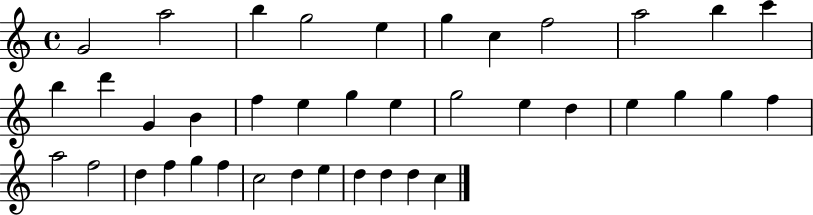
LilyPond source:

{
  \clef treble
  \time 4/4
  \defaultTimeSignature
  \key c \major
  g'2 a''2 | b''4 g''2 e''4 | g''4 c''4 f''2 | a''2 b''4 c'''4 | \break b''4 d'''4 g'4 b'4 | f''4 e''4 g''4 e''4 | g''2 e''4 d''4 | e''4 g''4 g''4 f''4 | \break a''2 f''2 | d''4 f''4 g''4 f''4 | c''2 d''4 e''4 | d''4 d''4 d''4 c''4 | \break \bar "|."
}